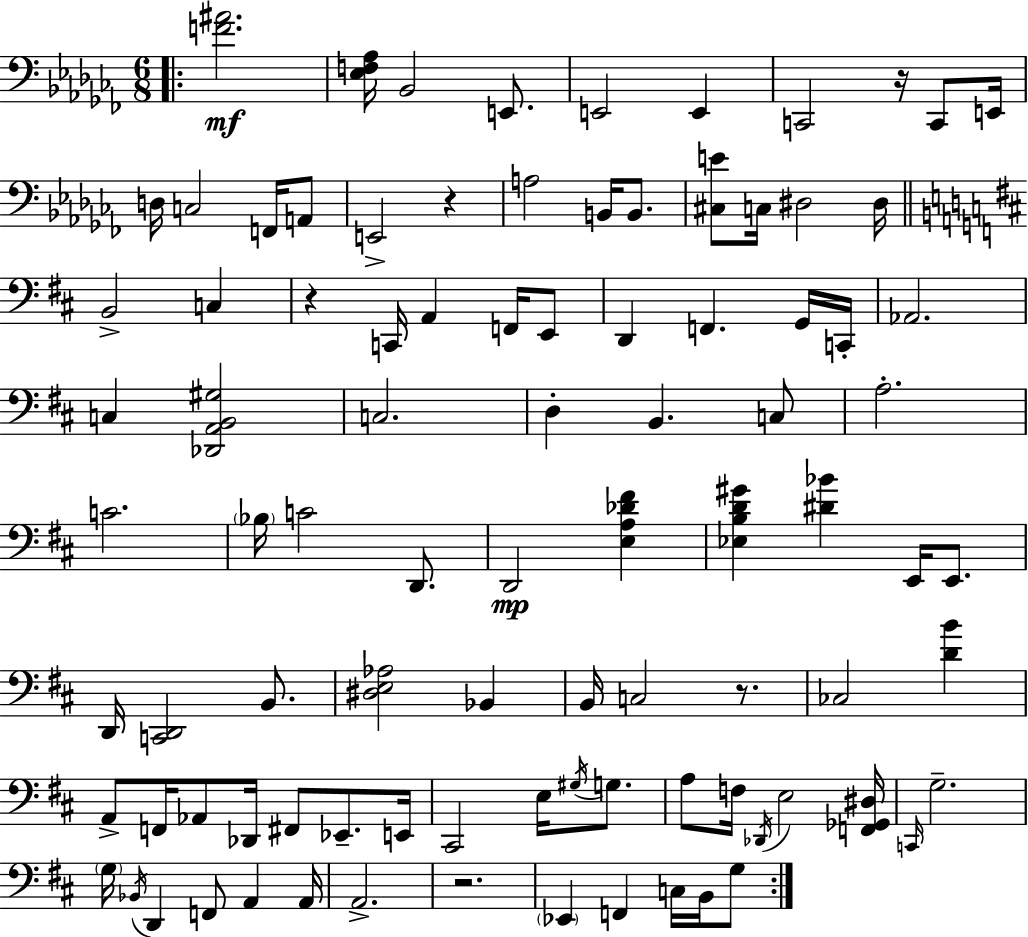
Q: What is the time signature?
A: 6/8